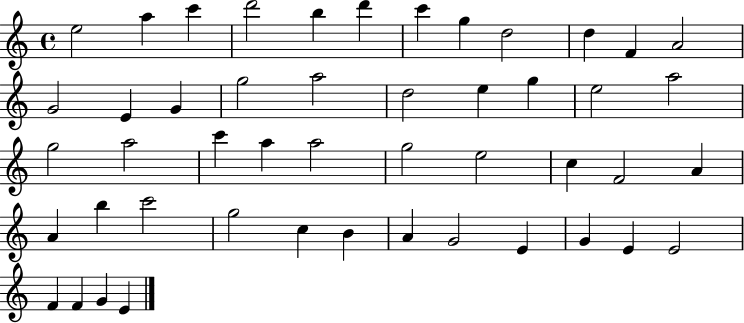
{
  \clef treble
  \time 4/4
  \defaultTimeSignature
  \key c \major
  e''2 a''4 c'''4 | d'''2 b''4 d'''4 | c'''4 g''4 d''2 | d''4 f'4 a'2 | \break g'2 e'4 g'4 | g''2 a''2 | d''2 e''4 g''4 | e''2 a''2 | \break g''2 a''2 | c'''4 a''4 a''2 | g''2 e''2 | c''4 f'2 a'4 | \break a'4 b''4 c'''2 | g''2 c''4 b'4 | a'4 g'2 e'4 | g'4 e'4 e'2 | \break f'4 f'4 g'4 e'4 | \bar "|."
}